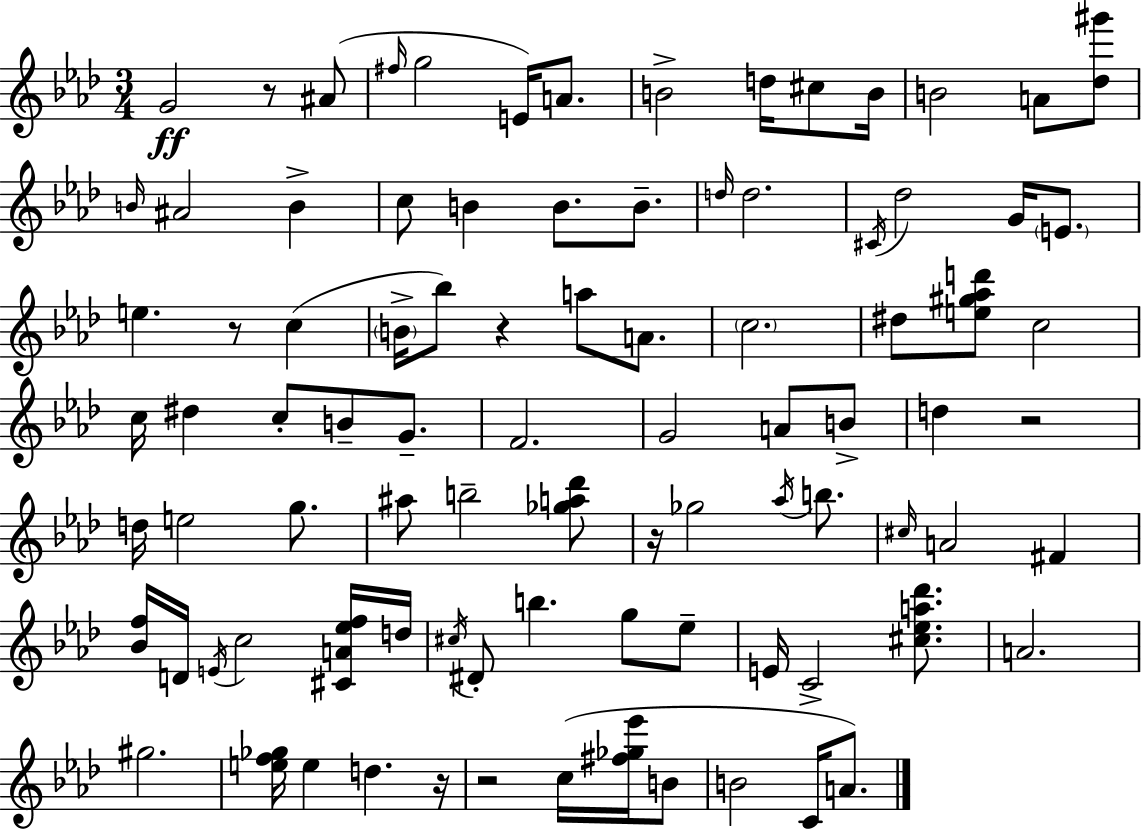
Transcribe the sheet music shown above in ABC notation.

X:1
T:
M:3/4
L:1/8
K:Ab
!ff!G4 z (^A | {^f/2} g4 =E/2) =A3/2 | !accent!=B4 =d/2 ^c =B/2 | =B4 =A [d^g'] |
{=B/2} ^A4 !accent!=B2 | c =B2 =B3/2 !tenuto!=B3/2 | {=d/2} =d6 | {/^C/2} d4 G/2 =E3/2 |
=e3 z (c2 | !accent!=B/2 _b) z2 =a =A3/2 | c6 | ^d [=e^ga=d'] c4 |
c/2 ^d2 .c !tenuto!=B !tenuto!G3/2 | F6 | G4 =A !accent!=B | =d2 z4 |
=d/2 =e4 g3/2 | ^a !tenuto!=b4 [_g=ad'] | z/2 _g4 {/a/2} =b3/2 | {^c/2} =A4 ^F2 |
[Bf]/2 =D/2 {/=E/2} c4 [^C=A_ef]/2 =d/2 | {/^c/2} .^D =b3 g !tenuto!e | =E/2 !accent!C4 [^c_e=ad']3/2 | =A6 |
^g6 | [=ef_g]/2 =e2 =d3 z/2 | z4 (c/2 [^f_ge']/2 =B | =B4 C/2 =A3/2) |]